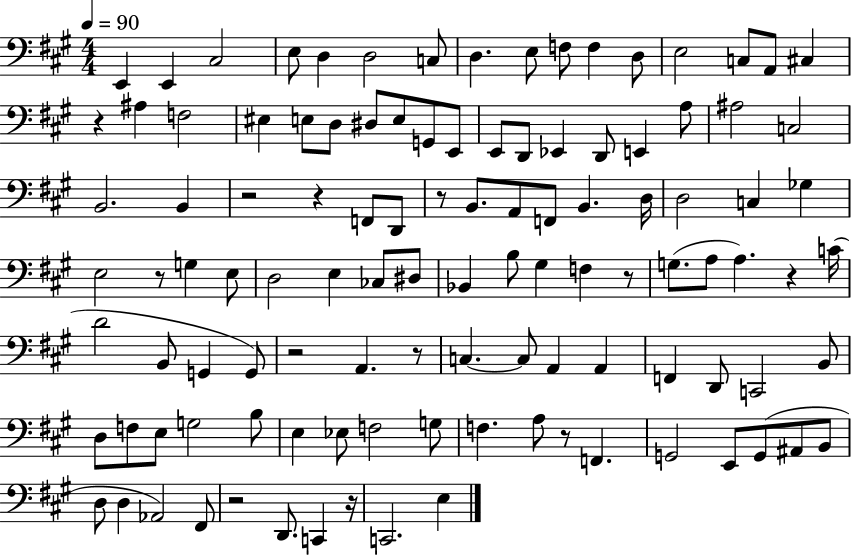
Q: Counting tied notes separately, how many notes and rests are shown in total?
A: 110